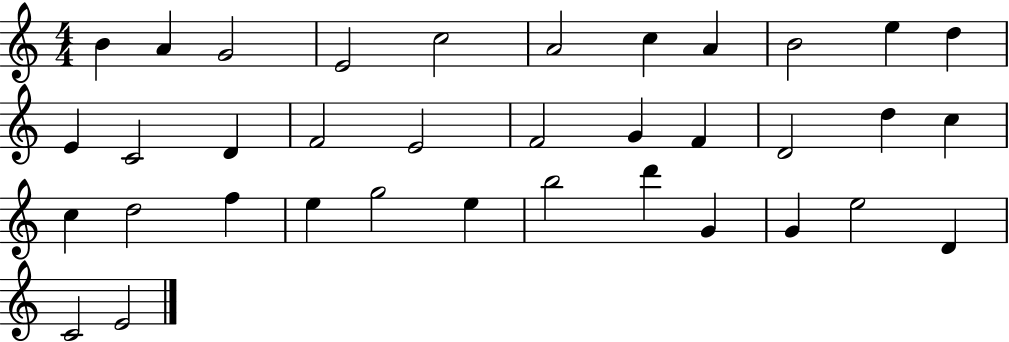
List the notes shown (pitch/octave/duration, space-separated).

B4/q A4/q G4/h E4/h C5/h A4/h C5/q A4/q B4/h E5/q D5/q E4/q C4/h D4/q F4/h E4/h F4/h G4/q F4/q D4/h D5/q C5/q C5/q D5/h F5/q E5/q G5/h E5/q B5/h D6/q G4/q G4/q E5/h D4/q C4/h E4/h